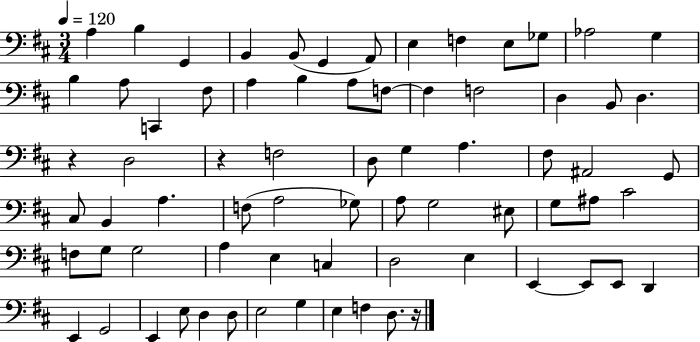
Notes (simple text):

A3/q B3/q G2/q B2/q B2/e G2/q A2/e E3/q F3/q E3/e Gb3/e Ab3/h G3/q B3/q A3/e C2/q F#3/e A3/q B3/q A3/e F3/e F3/q F3/h D3/q B2/e D3/q. R/q D3/h R/q F3/h D3/e G3/q A3/q. F#3/e A#2/h G2/e C#3/e B2/q A3/q. F3/e A3/h Gb3/e A3/e G3/h E#3/e G3/e A#3/e C#4/h F3/e G3/e G3/h A3/q E3/q C3/q D3/h E3/q E2/q E2/e E2/e D2/q E2/q G2/h E2/q E3/e D3/q D3/e E3/h G3/q E3/q F3/q D3/e. R/s